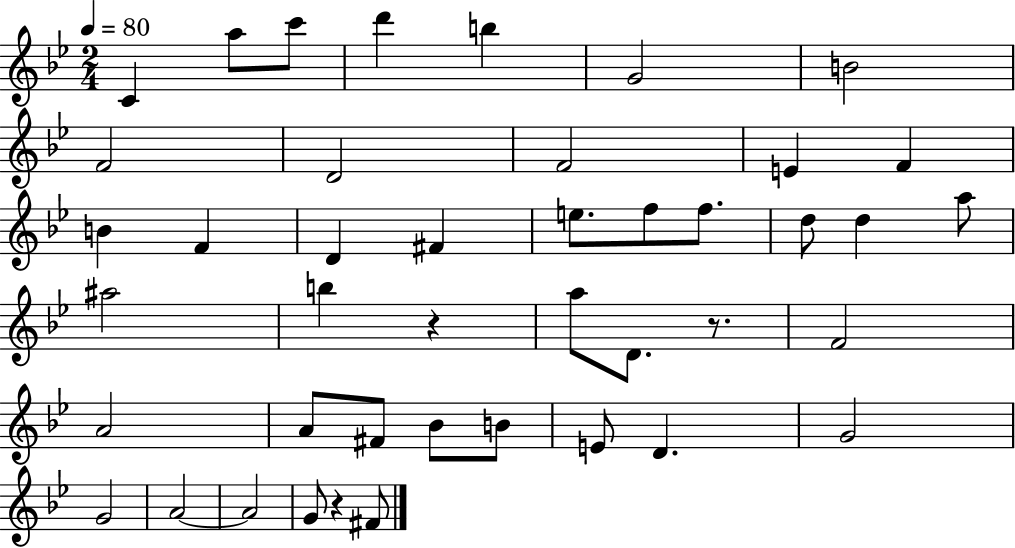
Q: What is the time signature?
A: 2/4